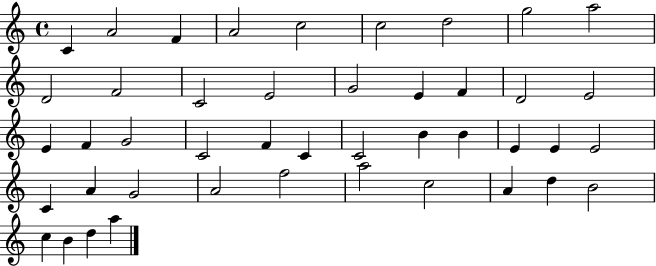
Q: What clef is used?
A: treble